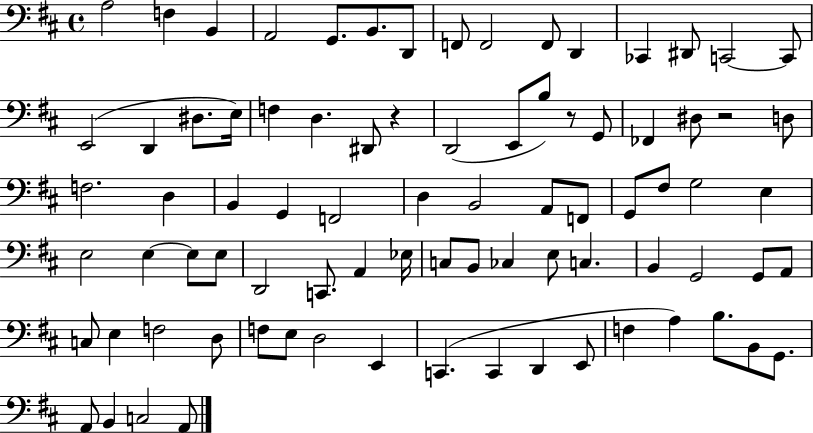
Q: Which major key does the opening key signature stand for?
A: D major